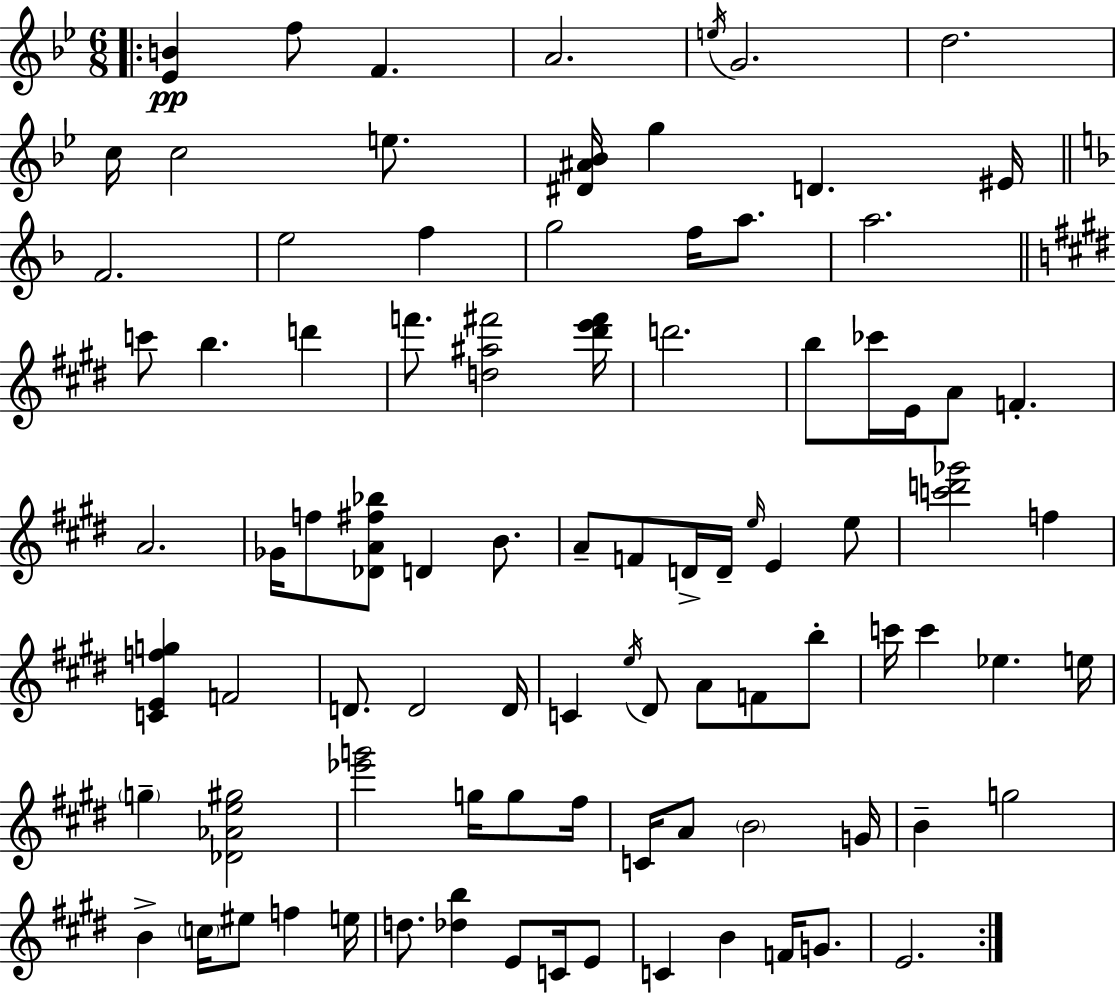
{
  \clef treble
  \numericTimeSignature
  \time 6/8
  \key g \minor
  \repeat volta 2 { \bar ".|:" <ees' b'>4\pp f''8 f'4. | a'2. | \acciaccatura { e''16 } g'2. | d''2. | \break c''16 c''2 e''8. | <dis' ais' bes'>16 g''4 d'4. eis'16 | \bar "||" \break \key f \major f'2. | e''2 f''4 | g''2 f''16 a''8. | a''2. | \break \bar "||" \break \key e \major c'''8 b''4. d'''4 | f'''8. <d'' ais'' fis'''>2 <dis''' e''' fis'''>16 | d'''2. | b''8 ces'''16 e'16 a'8 f'4.-. | \break a'2. | ges'16 f''8 <des' a' fis'' bes''>8 d'4 b'8. | a'8-- f'8 d'16-> d'16-- \grace { e''16 } e'4 e''8 | <c''' d''' ges'''>2 f''4 | \break <c' e' f'' g''>4 f'2 | d'8. d'2 d'16 | c'4 \acciaccatura { e''16 } dis'8 a'8 f'8 b''8-. | c'''16 c'''4 ees''4. e''16 | \break \parenthesize g''4-- <des' aes' e'' gis''>2 | <ees''' g'''>2 g''16 g''8 fis''16 | c'16 a'8 \parenthesize b'2 g'16 | b'4-- g''2 | \break b'4-> \parenthesize c''16 eis''8 f''4 e''16 | d''8. <des'' b''>4 e'8 c'16 e'8 | c'4 b'4 f'16 g'8. | e'2. | \break }
}